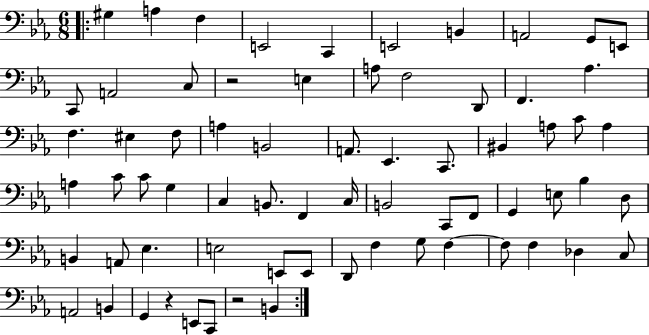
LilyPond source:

{
  \clef bass
  \numericTimeSignature
  \time 6/8
  \key ees \major
  \repeat volta 2 { \bar ".|:" gis4 a4 f4 | e,2 c,4 | e,2 b,4 | a,2 g,8 e,8 | \break c,8 a,2 c8 | r2 e4 | a8 f2 d,8 | f,4. aes4. | \break f4. eis4 f8 | a4 b,2 | a,8. ees,4. c,8. | bis,4 a8 c'8 a4 | \break a4 c'8 c'8 g4 | c4 b,8. f,4 c16 | b,2 c,8 f,8 | g,4 e8 bes4 d8 | \break b,4 a,8 ees4. | e2 e,8 e,8 | d,8 f4 g8 f4~ | f8 f4 des4 c8 | \break a,2 b,4 | g,4 r4 e,8 c,8 | r2 b,4 | }
}